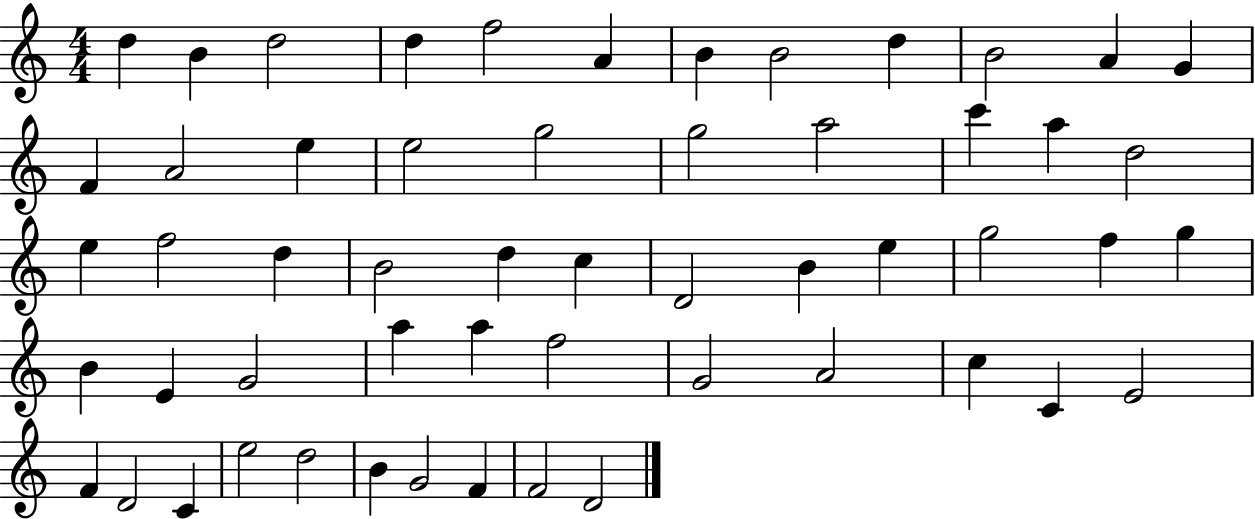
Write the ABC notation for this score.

X:1
T:
M:4/4
L:1/8
K:C
d2 B2 d4 | d2 f4 A2 | B2 B4 d2 | B4 A2 G2 |
F2 A4 e2 | e4 g4 | g4 a4 | c'2 a2 d4 |
e2 f4 d2 | B4 d2 c2 | D4 B2 e2 | g4 f2 g2 |
B2 E2 G4 | a2 a2 f4 | G4 A4 | c2 C2 E4 |
F2 D4 C2 | e4 d4 | B2 G4 F2 | F4 D4 |]